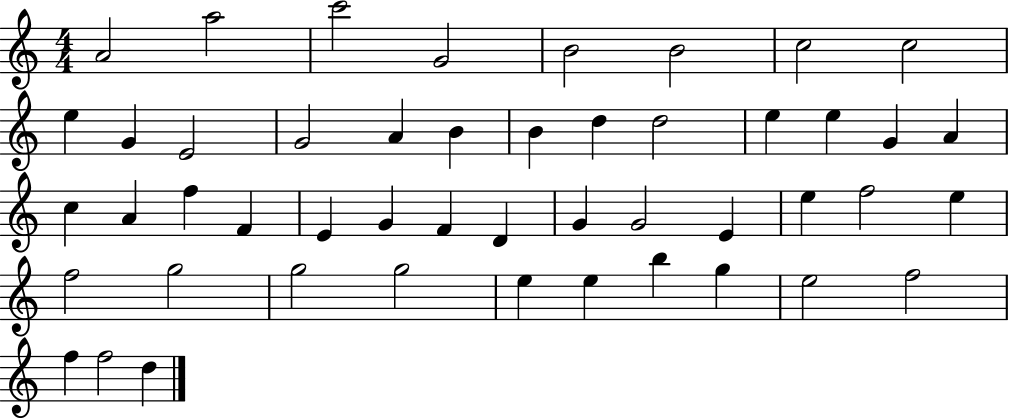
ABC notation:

X:1
T:
M:4/4
L:1/8
K:C
A4 a4 | c'4 G4 | B4 B4 | c4 c4 |
e2 G2 E4 | G4 A2 B2 | B2 d2 d4 | e2 e2 G2 A2 |
c2 A2 f2 F2 | E2 G2 F2 D2 | G2 G4 E2 | e2 f4 e2 |
f4 g4 | g4 g4 | e2 e2 b2 g2 | e4 f4 |
f2 f4 d2 |]